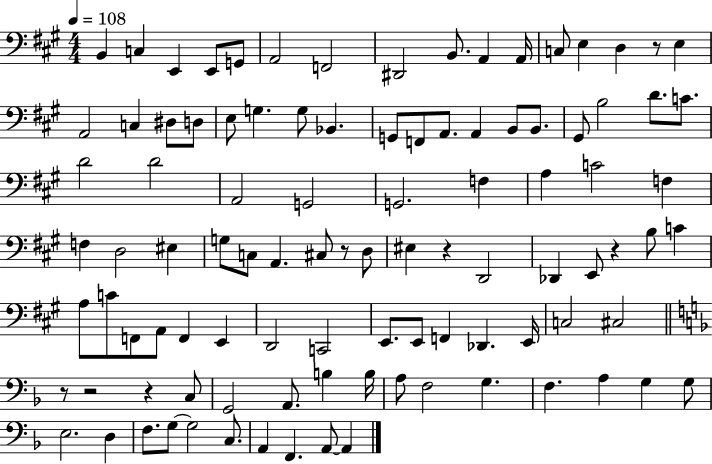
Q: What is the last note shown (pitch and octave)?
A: A2